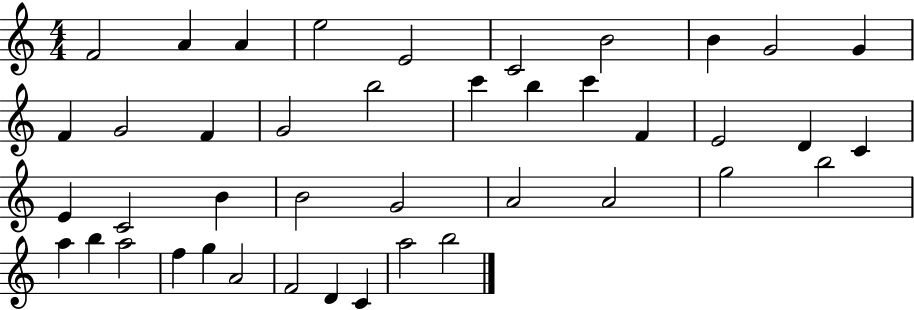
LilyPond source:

{
  \clef treble
  \numericTimeSignature
  \time 4/4
  \key c \major
  f'2 a'4 a'4 | e''2 e'2 | c'2 b'2 | b'4 g'2 g'4 | \break f'4 g'2 f'4 | g'2 b''2 | c'''4 b''4 c'''4 f'4 | e'2 d'4 c'4 | \break e'4 c'2 b'4 | b'2 g'2 | a'2 a'2 | g''2 b''2 | \break a''4 b''4 a''2 | f''4 g''4 a'2 | f'2 d'4 c'4 | a''2 b''2 | \break \bar "|."
}